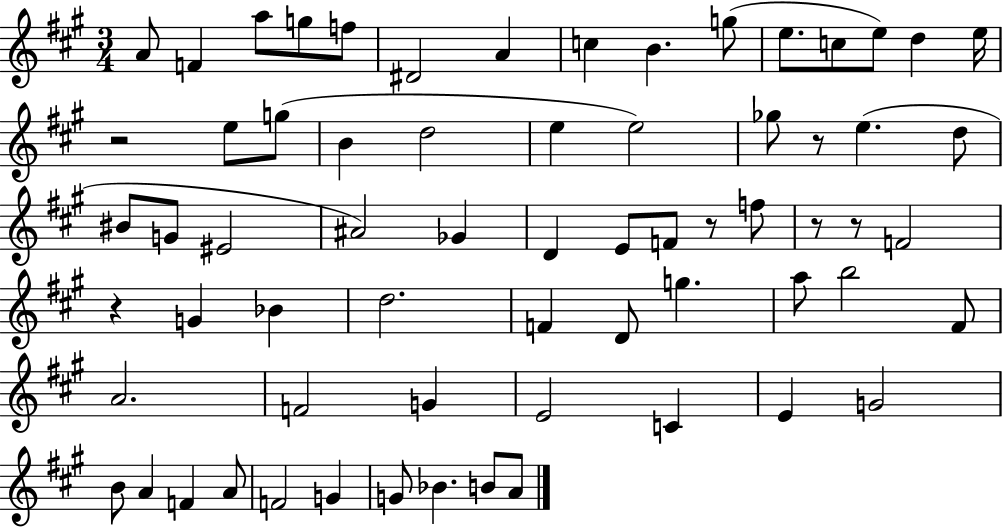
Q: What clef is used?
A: treble